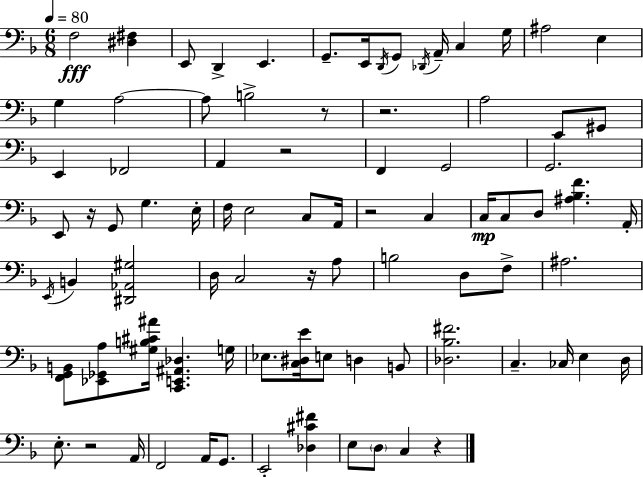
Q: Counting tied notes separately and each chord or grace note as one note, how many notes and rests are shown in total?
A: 85